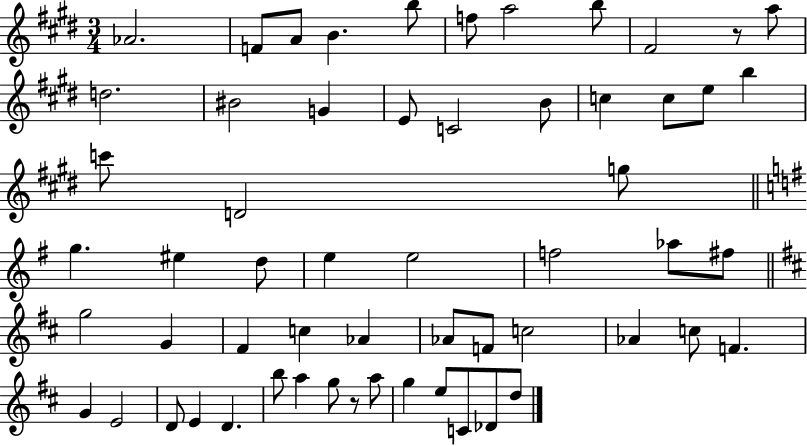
Ab4/h. F4/e A4/e B4/q. B5/e F5/e A5/h B5/e F#4/h R/e A5/e D5/h. B#4/h G4/q E4/e C4/h B4/e C5/q C5/e E5/e B5/q C6/e D4/h G5/e G5/q. E#5/q D5/e E5/q E5/h F5/h Ab5/e F#5/e G5/h G4/q F#4/q C5/q Ab4/q Ab4/e F4/e C5/h Ab4/q C5/e F4/q. G4/q E4/h D4/e E4/q D4/q. B5/e A5/q G5/e R/e A5/e G5/q E5/e C4/e Db4/e D5/e